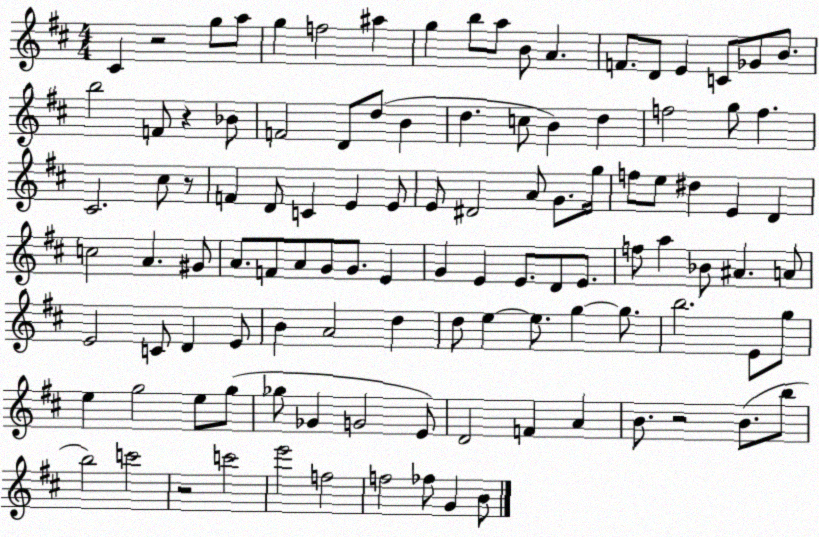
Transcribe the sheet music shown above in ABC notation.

X:1
T:
M:4/4
L:1/8
K:D
C2 z4 g a | g2 =f4 ^a2 | g2 b a B A3 | =F3/2 D E2 =C _G B3/2 |
b4 =F z2 _B | =F4 D (d B2 | d3 =c B2) d2 | =f4 g =f3 |
C6 c z | =F2 D =C2 E2 E | E ^D4 A G3/2 g/2 | =f e ^d2 E2 =D2 |
=c4 A3 ^G | A3/2 =F A G G3/2 E2 | G2 E2 E3/2 D E3/2 | =f a2 _B ^A3 =A |
E4 =C D2 E | B2 A4 d2 | d e2- e3/2 g2- g3/2 | b6 E g |
e2 g4 e (g | _g _G2 =G4 E) | D4 =F2 A2 | B3/2 z4 (B3/2 b |
b4) =c'4 | z4 =c'4 | e'4 =f4 | =f4 _f G2 B |]